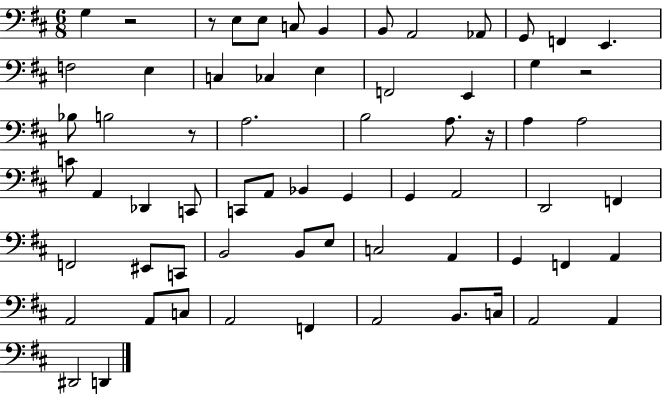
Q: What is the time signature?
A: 6/8